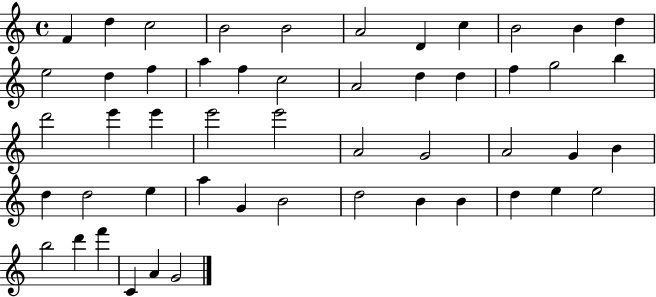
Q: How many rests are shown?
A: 0